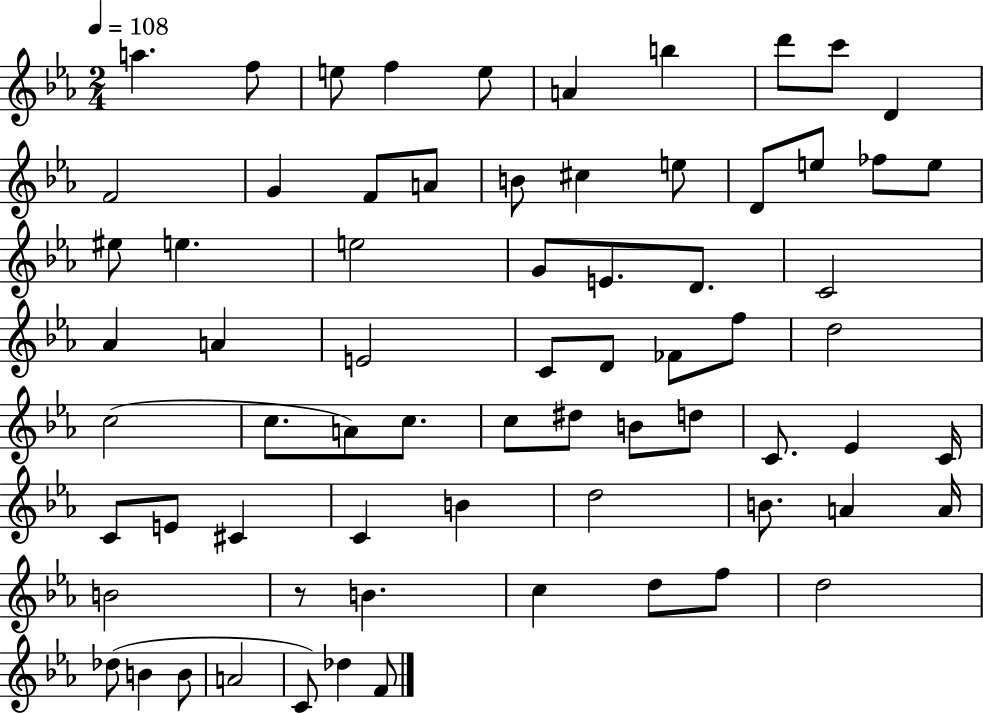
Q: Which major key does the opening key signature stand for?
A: Eb major